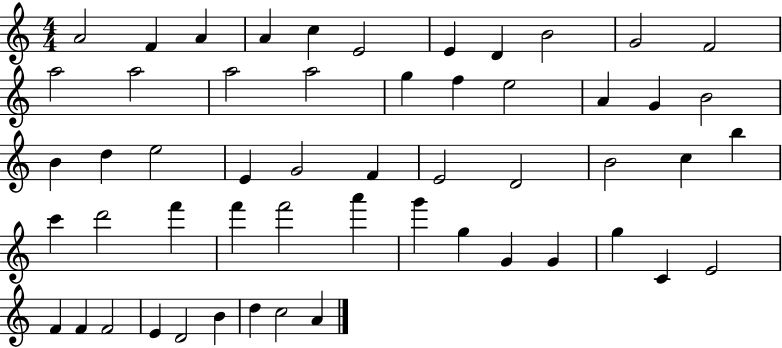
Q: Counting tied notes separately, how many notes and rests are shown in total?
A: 54